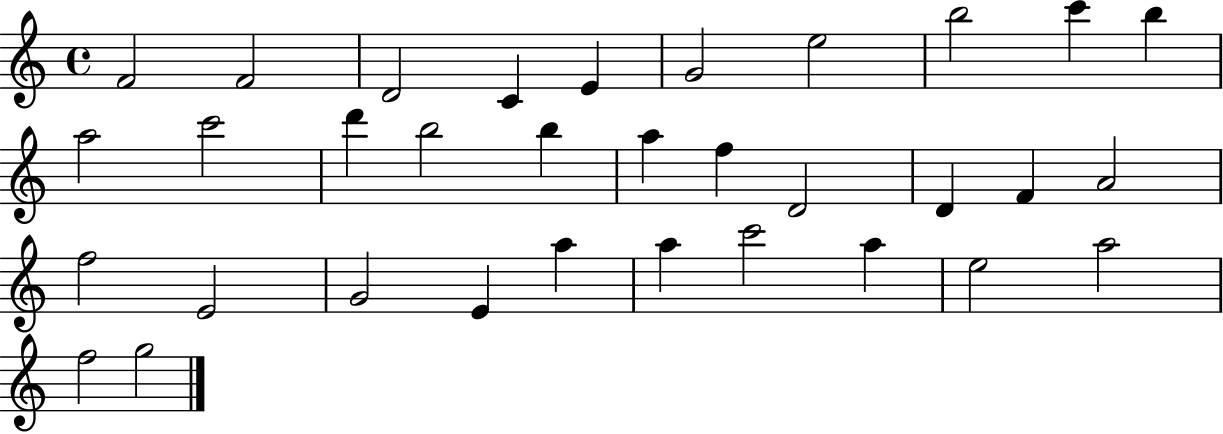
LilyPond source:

{
  \clef treble
  \time 4/4
  \defaultTimeSignature
  \key c \major
  f'2 f'2 | d'2 c'4 e'4 | g'2 e''2 | b''2 c'''4 b''4 | \break a''2 c'''2 | d'''4 b''2 b''4 | a''4 f''4 d'2 | d'4 f'4 a'2 | \break f''2 e'2 | g'2 e'4 a''4 | a''4 c'''2 a''4 | e''2 a''2 | \break f''2 g''2 | \bar "|."
}